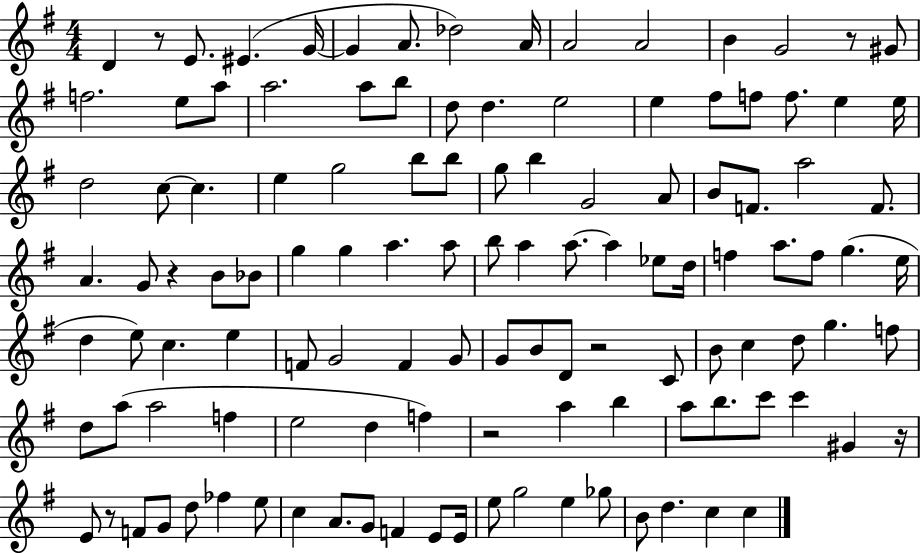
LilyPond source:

{
  \clef treble
  \numericTimeSignature
  \time 4/4
  \key g \major
  d'4 r8 e'8. eis'4.( g'16~ | g'4 a'8. des''2) a'16 | a'2 a'2 | b'4 g'2 r8 gis'8 | \break f''2. e''8 a''8 | a''2. a''8 b''8 | d''8 d''4. e''2 | e''4 fis''8 f''8 f''8. e''4 e''16 | \break d''2 c''8~ c''4. | e''4 g''2 b''8 b''8 | g''8 b''4 g'2 a'8 | b'8 f'8. a''2 f'8. | \break a'4. g'8 r4 b'8 bes'8 | g''4 g''4 a''4. a''8 | b''8 a''4 a''8.~ a''4 ees''8 d''16 | f''4 a''8. f''8 g''4.( e''16 | \break d''4 e''8) c''4. e''4 | f'8 g'2 f'4 g'8 | g'8 b'8 d'8 r2 c'8 | b'8 c''4 d''8 g''4. f''8 | \break d''8 a''8( a''2 f''4 | e''2 d''4 f''4) | r2 a''4 b''4 | a''8 b''8. c'''8 c'''4 gis'4 r16 | \break e'8 r8 f'8 g'8 d''8 fes''4 e''8 | c''4 a'8. g'8 f'4 e'8 e'16 | e''8 g''2 e''4 ges''8 | b'8 d''4. c''4 c''4 | \break \bar "|."
}